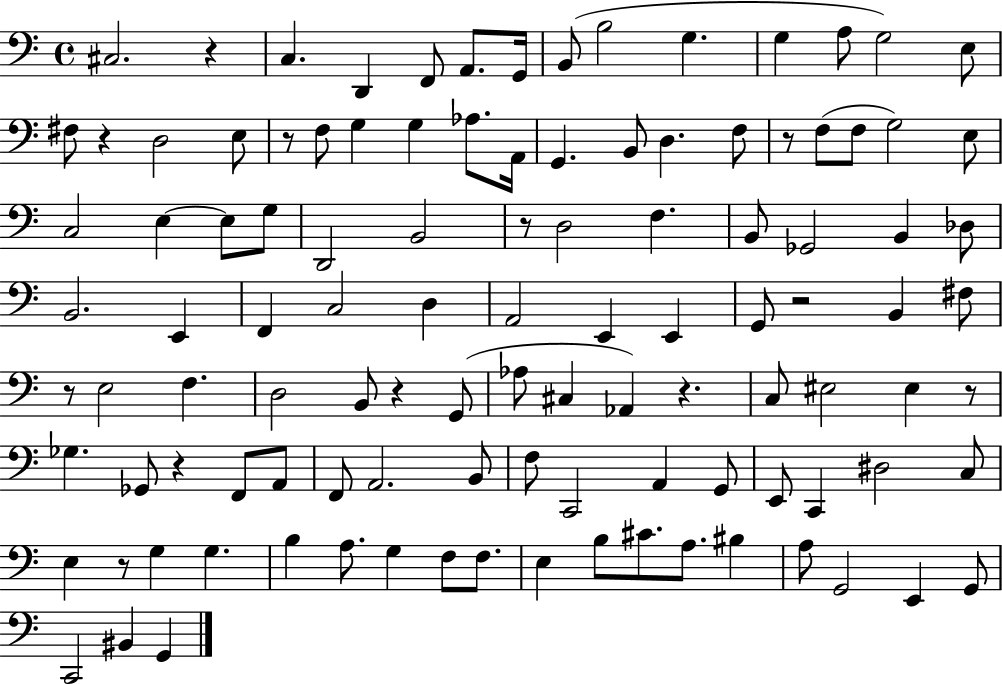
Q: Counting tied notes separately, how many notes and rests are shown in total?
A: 110